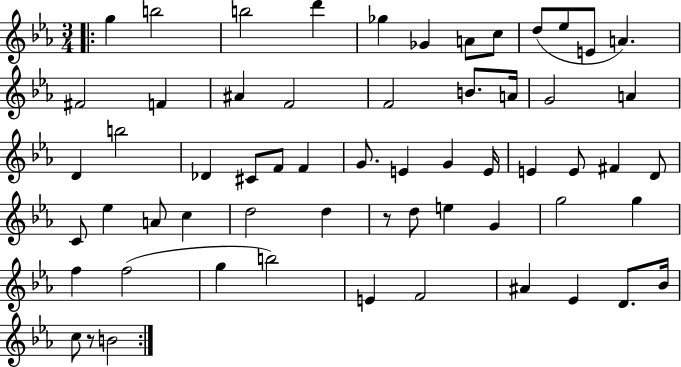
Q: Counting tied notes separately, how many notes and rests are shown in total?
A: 60